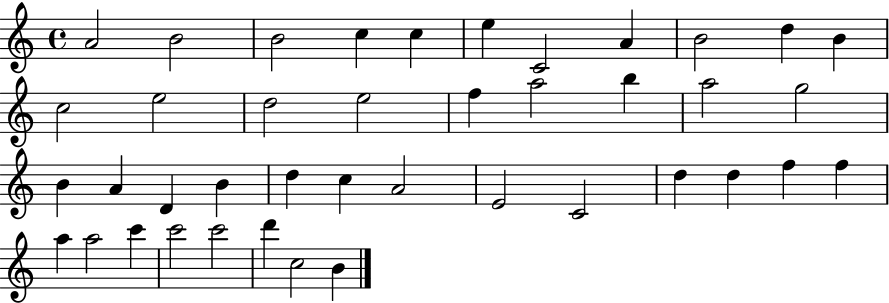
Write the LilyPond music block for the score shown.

{
  \clef treble
  \time 4/4
  \defaultTimeSignature
  \key c \major
  a'2 b'2 | b'2 c''4 c''4 | e''4 c'2 a'4 | b'2 d''4 b'4 | \break c''2 e''2 | d''2 e''2 | f''4 a''2 b''4 | a''2 g''2 | \break b'4 a'4 d'4 b'4 | d''4 c''4 a'2 | e'2 c'2 | d''4 d''4 f''4 f''4 | \break a''4 a''2 c'''4 | c'''2 c'''2 | d'''4 c''2 b'4 | \bar "|."
}